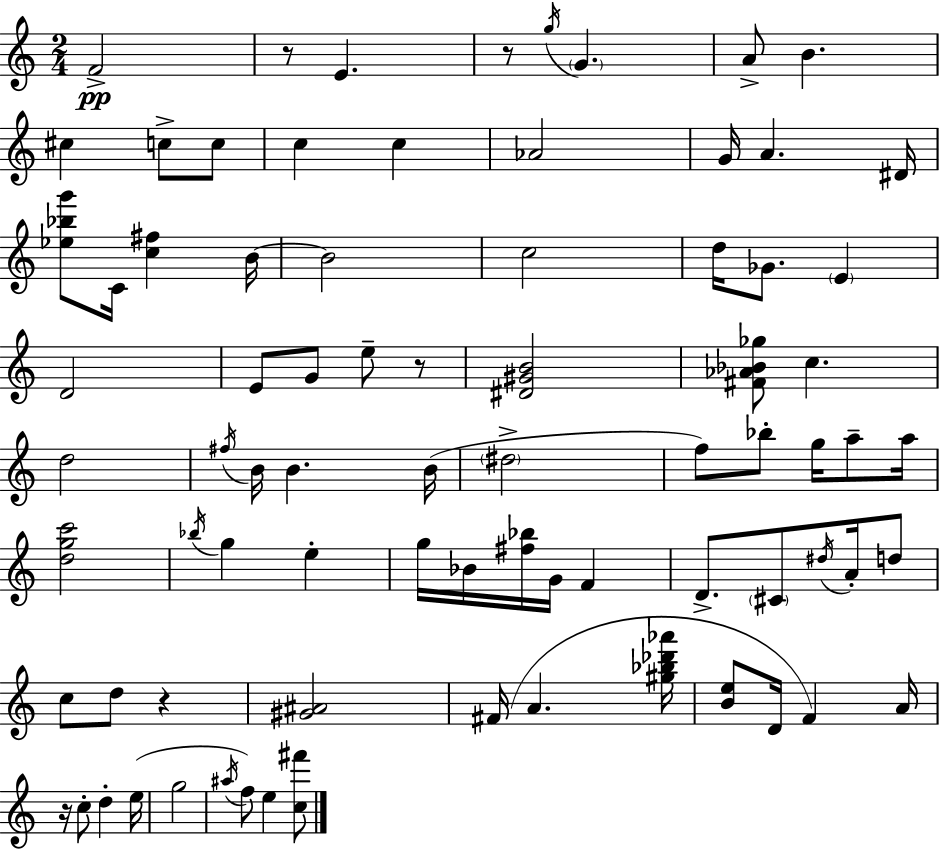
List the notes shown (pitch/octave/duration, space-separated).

F4/h R/e E4/q. R/e {G5/s} G4/q. A4/e B4/q. C#5/q C5/e C5/e C5/q C5/q Ab4/h G4/s A4/q. D#4/s [Eb5,Bb5,G6]/e C4/s [C5,F#5]/q B4/s B4/h C5/h D5/s Gb4/e. E4/q D4/h E4/e G4/e E5/e R/e [D#4,G#4,B4]/h [F#4,Ab4,Bb4,Gb5]/e C5/q. D5/h {F#5/s} B4/s B4/q. B4/s D#5/h F5/e Bb5/e G5/s A5/e A5/s [D5,G5,C6]/h {Bb5/s} G5/q E5/q G5/s Bb4/s [F#5,Bb5]/s G4/s F4/q D4/e. C#4/e {D#5/s} A4/s D5/e C5/e D5/e R/q [G#4,A#4]/h F#4/s A4/q. [G#5,Bb5,Db6,Ab6]/s [B4,E5]/e D4/s F4/q A4/s R/s C5/e D5/q E5/s G5/h {A#5/s} F5/e E5/q [C5,F#6]/e